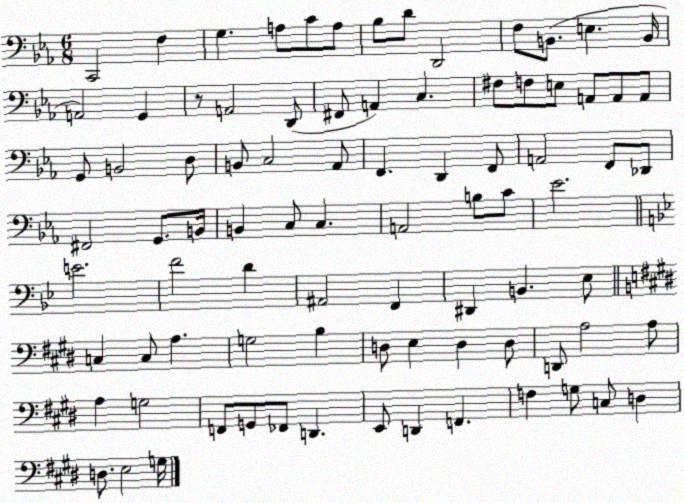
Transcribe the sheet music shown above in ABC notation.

X:1
T:
M:6/8
L:1/8
K:Eb clef=bass
C,,4 F,2 | G,3 =A, C =A, | B, D D,,4 | F, (=B,,3/2 =E,3 =B,,/2 |
=A,,4) G,,2 | z =A,,4 (D,, | ^F,, =A,,2) C,3 | ^F, =F, =E, =A,, =A,, =A,, |
G,, =B,,4 D, | =B,, C,4 A,, | F,,3 D,,2 F,, | =A,,4 F,, _D,, |
^F,,4 G,,3/2 =B,,/2 | =B,,2 C, C,3 | =A,,4 =B, C | E6 ||
K:Gm clef=bass
=E6 | F4 D2 | ^A,,4 F,,2 | ^D,,2 =B,,3 E, ||
K:E clef=bass
=C,2 =C, A,3 | =G,4 B,2 | =D, E,2 =D,2 =D, | =D,, A,4 A, |
A,2 =G,4 | =F,, =G,, _F,, =D,,3 | E,, =D,,2 =F,,3 | =F,2 =G, =C, =D,2 |
=D,3/2 E,4 =G,/2 |]